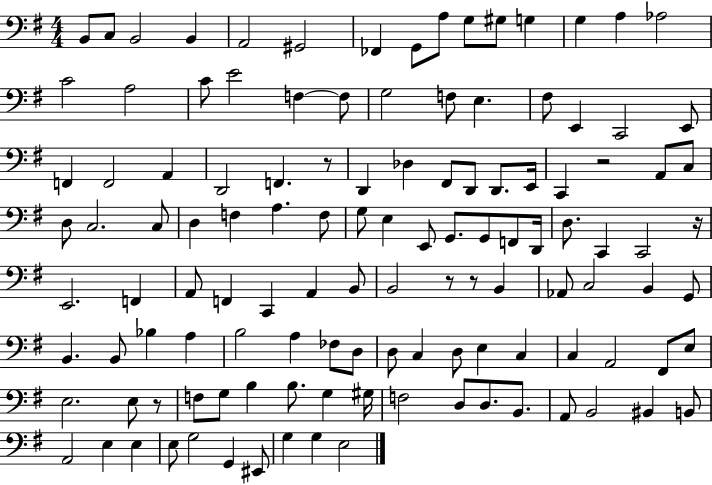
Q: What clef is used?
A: bass